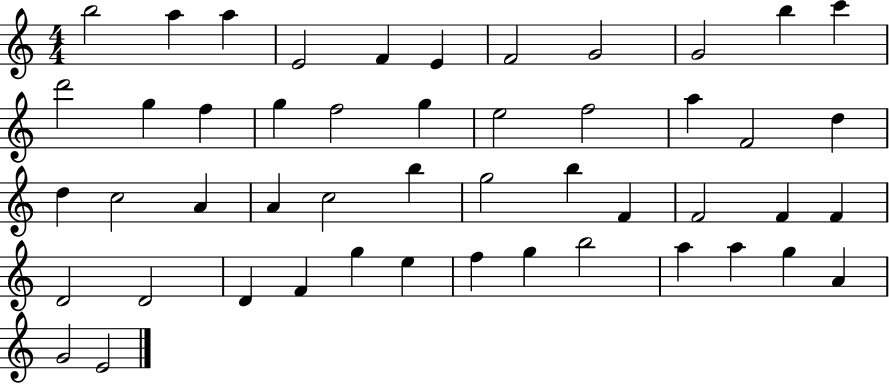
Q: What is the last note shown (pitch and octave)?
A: E4